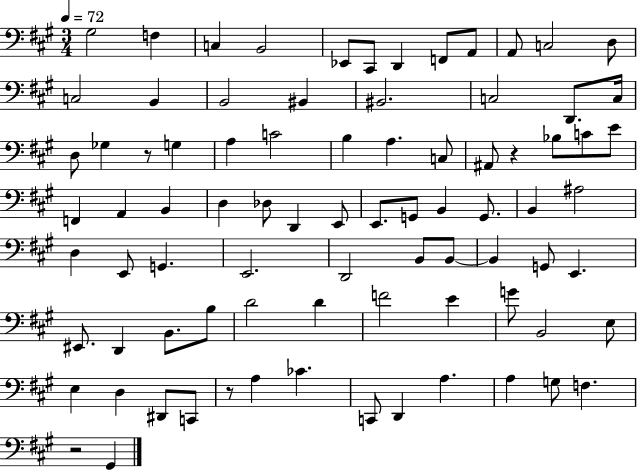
G#3/h F3/q C3/q B2/h Eb2/e C#2/e D2/q F2/e A2/e A2/e C3/h D3/e C3/h B2/q B2/h B#2/q B#2/h. C3/h D2/e. C3/s D3/e Gb3/q R/e G3/q A3/q C4/h B3/q A3/q. C3/e A#2/e R/q Bb3/e C4/e E4/e F2/q A2/q B2/q D3/q Db3/e D2/q E2/e E2/e. G2/e B2/q G2/e. B2/q A#3/h D3/q E2/e G2/q. E2/h. D2/h B2/e B2/e B2/q G2/e E2/q. E#2/e. D2/q B2/e. B3/e D4/h D4/q F4/h E4/q G4/e B2/h E3/e E3/q D3/q D#2/e C2/e R/e A3/q Cb4/q. C2/e D2/q A3/q. A3/q G3/e F3/q. R/h G#2/q